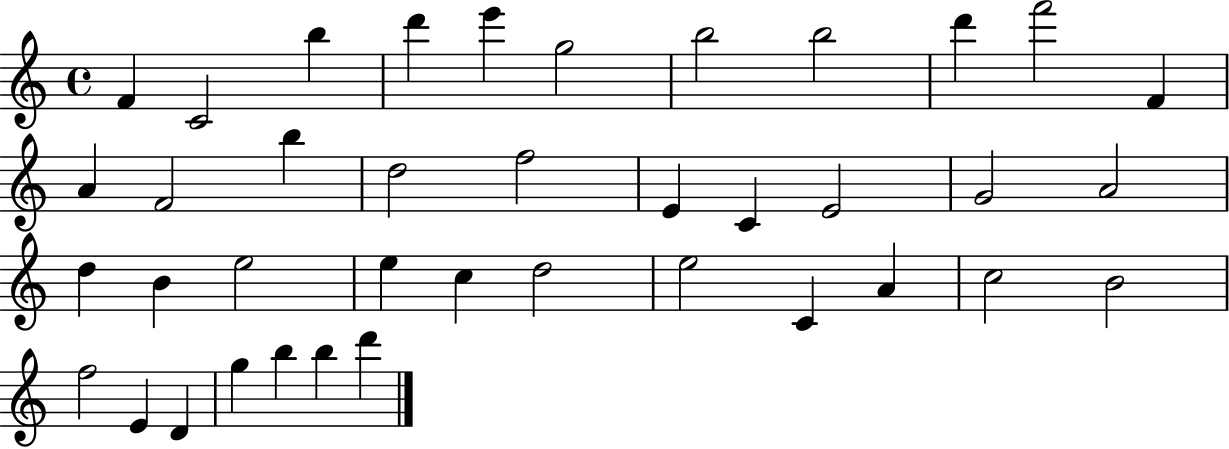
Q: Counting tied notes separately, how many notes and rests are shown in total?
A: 39